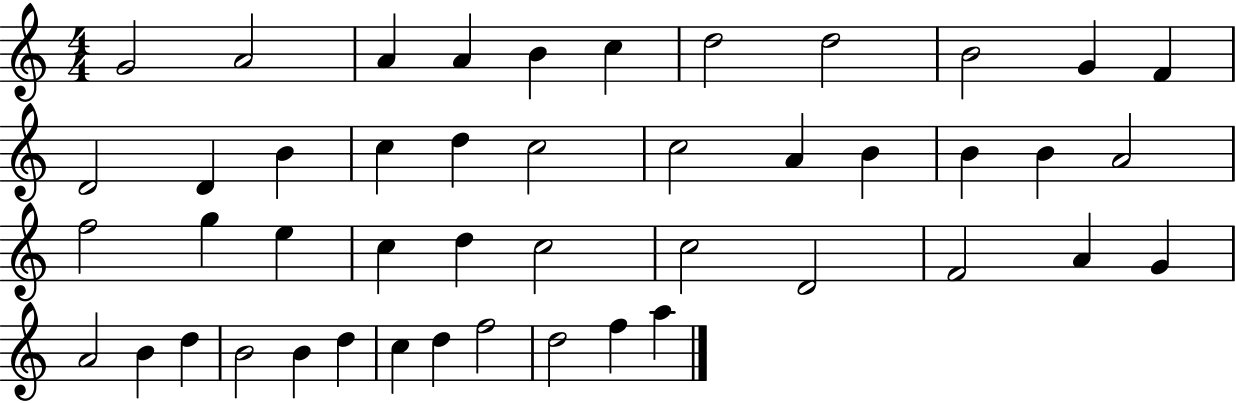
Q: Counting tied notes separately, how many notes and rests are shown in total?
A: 46